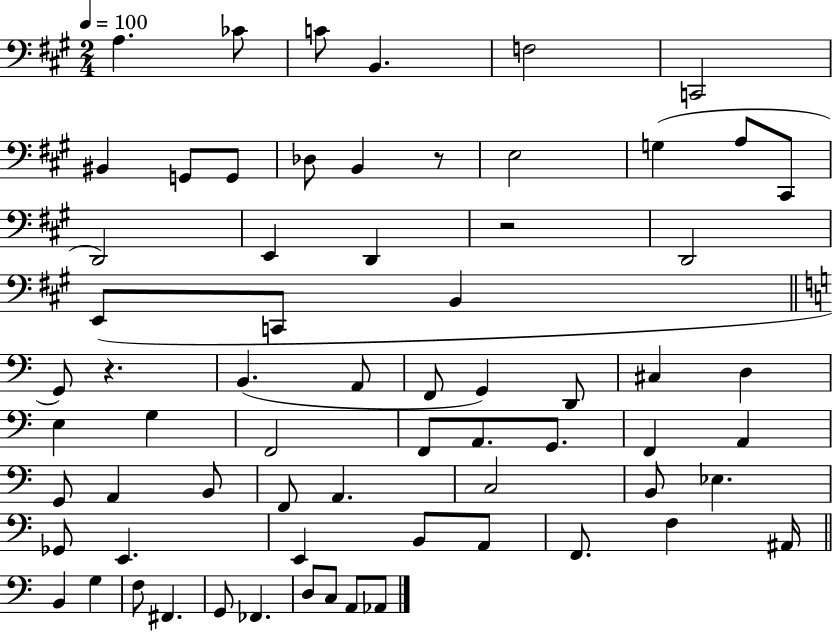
A3/q. Cb4/e C4/e B2/q. F3/h C2/h B#2/q G2/e G2/e Db3/e B2/q R/e E3/h G3/q A3/e C#2/e D2/h E2/q D2/q R/h D2/h E2/e C2/e B2/q G2/e R/q. B2/q. A2/e F2/e G2/q D2/e C#3/q D3/q E3/q G3/q F2/h F2/e A2/e. G2/e. F2/q A2/q G2/e A2/q B2/e F2/e A2/q. C3/h B2/e Eb3/q. Gb2/e E2/q. E2/q B2/e A2/e F2/e. F3/q A#2/s B2/q G3/q F3/e F#2/q. G2/e Fb2/q. D3/e C3/e A2/e Ab2/e